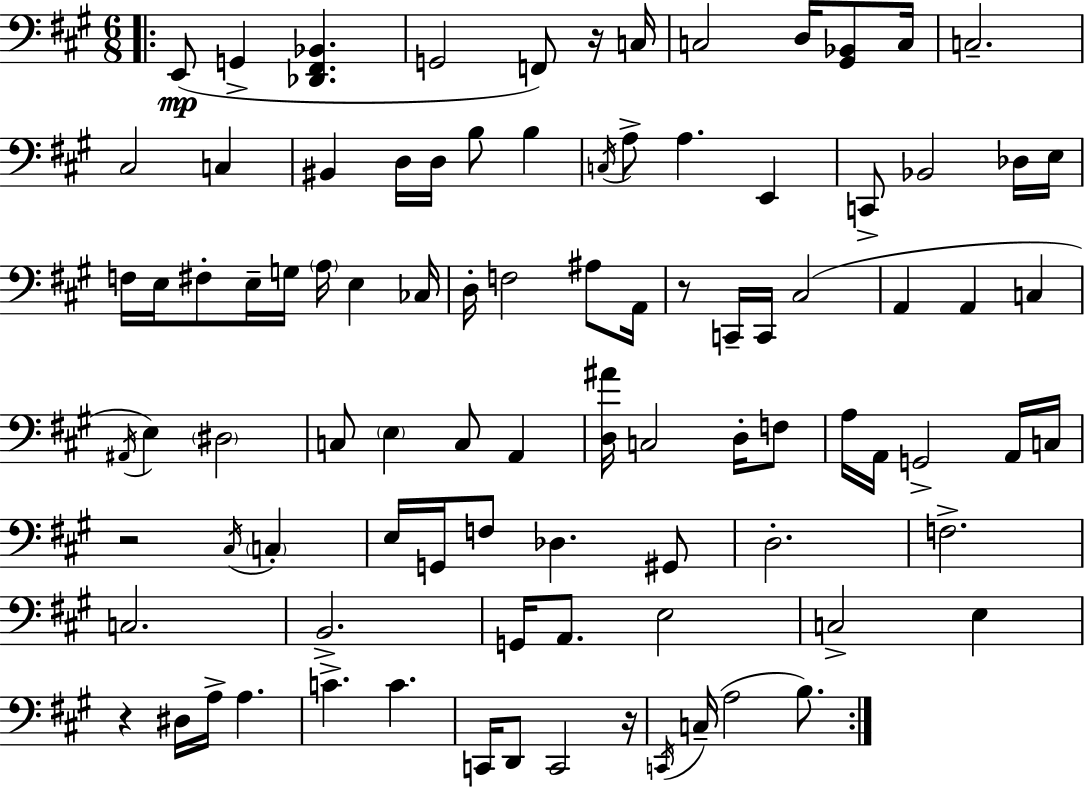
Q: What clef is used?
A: bass